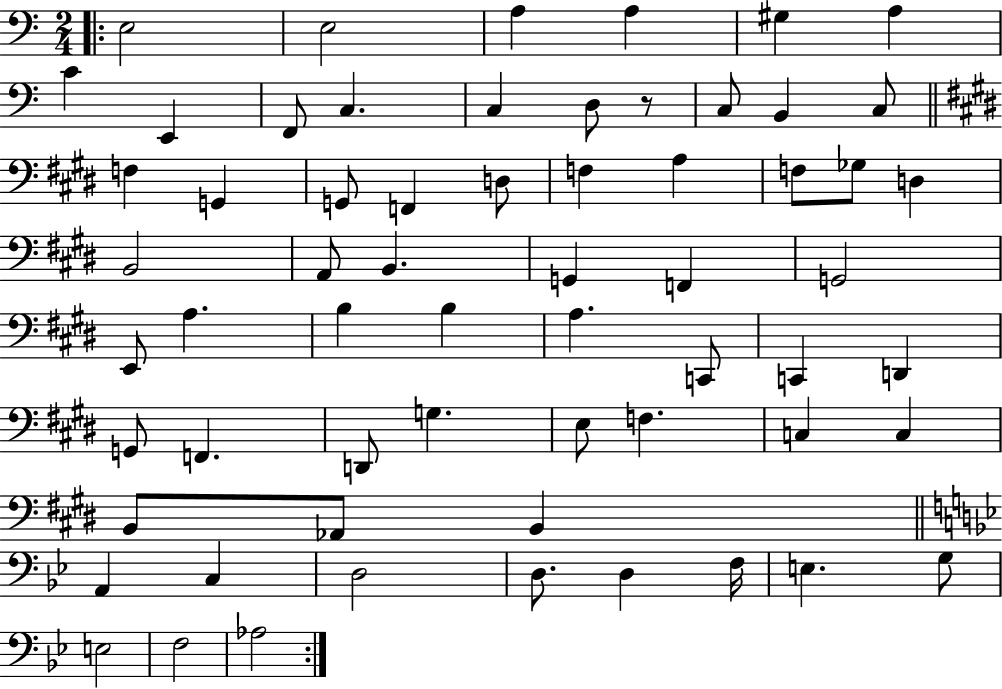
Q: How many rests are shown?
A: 1